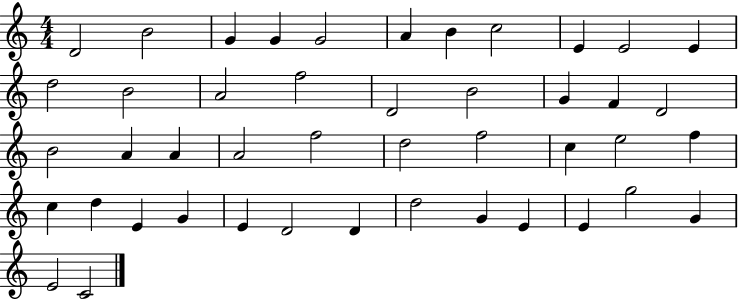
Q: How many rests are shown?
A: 0